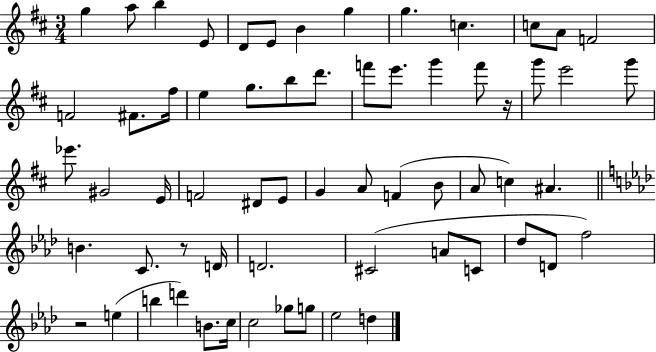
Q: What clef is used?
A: treble